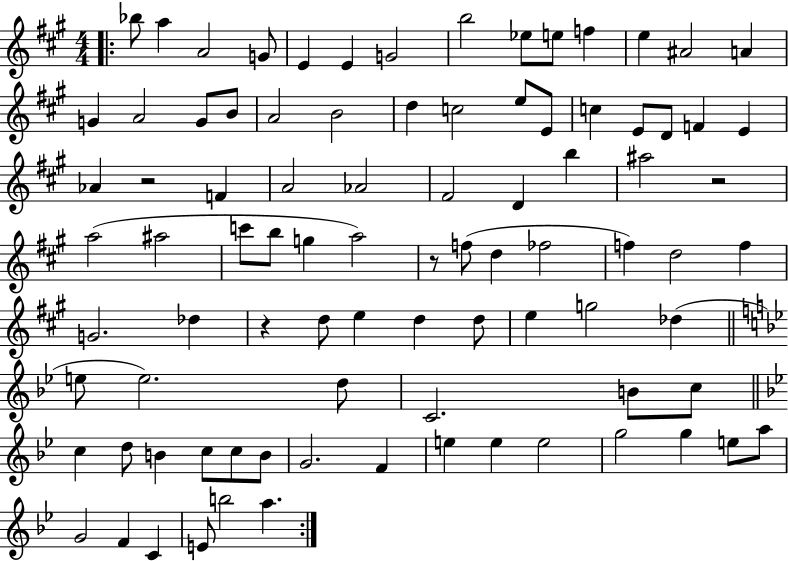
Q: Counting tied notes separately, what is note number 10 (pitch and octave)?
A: E5